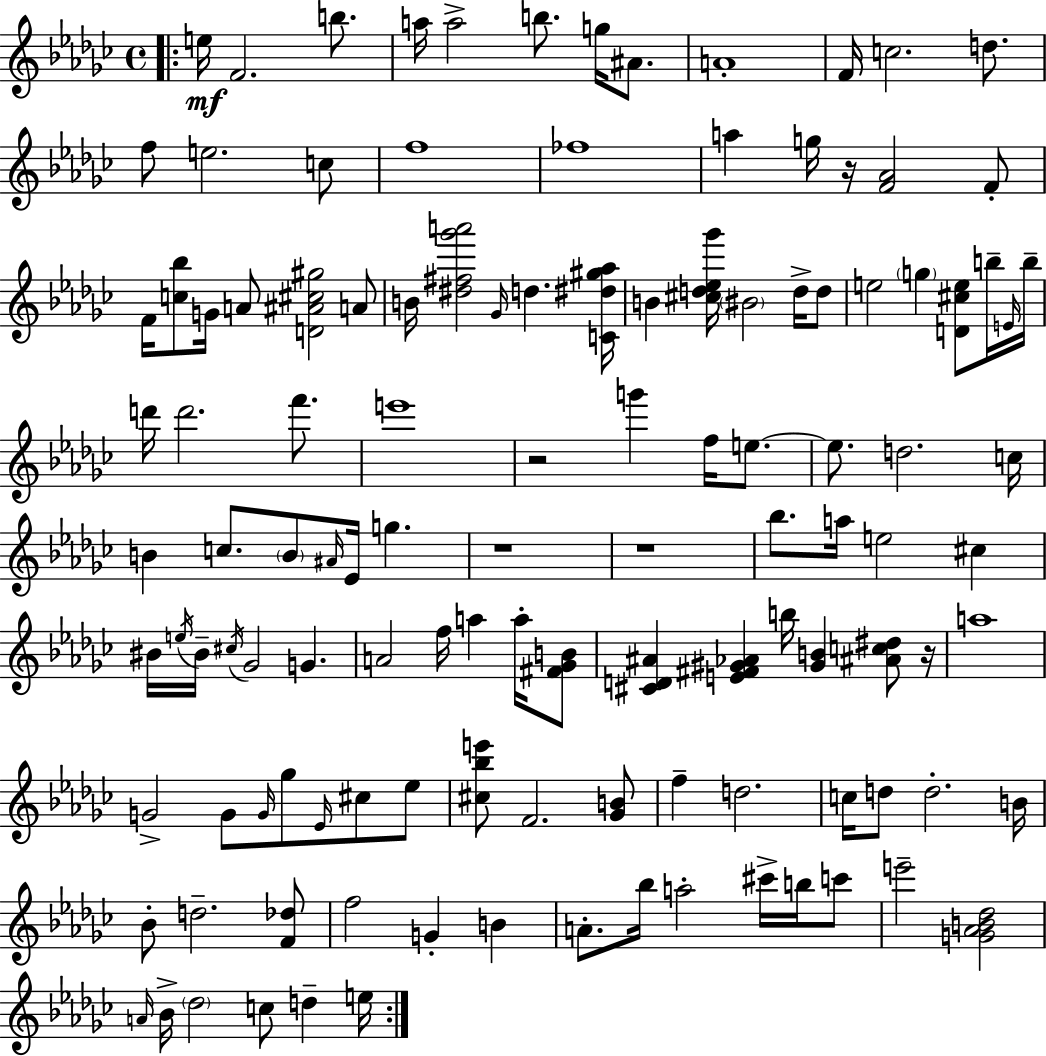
X:1
T:
M:C
L:1/8
K:Ebm
|: !mf!=e/2 F6 =b3/2 | =a/2 !accent!=a4 =b3/2 =g/2 ^A3/2 | .=A8 | F/2 =c6 =d3/2 |
f =e6 =c | f8 | _f8 | =a2 =g/2 z/2 [F_A]4 .F |
F/2 [=cb] =G/2 =A [=D^A^c^g]4 =A | =B/2 [^d^fg'=a']4 {G/2} =d3 [=C^d^g_a]/2 | =B2 [^c=deg']/2 ^B4 !accent!=d/2 =d | =e4 =g2 [=D^c=e] !tenuto!=b/2 {=E/2} !tenuto!=b/2 |
=d'/2 =d'6 f'3/2 | =e'8 | z4 =g'2 f/2 =e3/2- | =e3/2 =d6 =c/2 |
=B2 =c3/2 =B {^A/2} E/2 =g3 | z8 | z8 | b3/2 =a/2 =e4 ^c2 |
^B/2 {/=e/2} !tenuto!^B/2 {/^c/2} G4 =G3 | =A4 f/2 =a2 .=a/2 [^FG=B] | [^C=D^A]2 [=E^F^G_A]2 =b/2 [^G=B]2 [^A=c^d] z/2 | =a8 |
!accent!=G4 =G {=G/2} _g {E/2} ^c e | [^cb=e'] F6 [G=B] | !tenuto!f2 =d6 | =c/2 =d .=d6 =B/2 |
.B !tenuto!=d6 [F_d] | f4 .=G2 =B2 | .=A3/2 b/2 .=a4 !accent!^c'/2 =b/2 =c' | !tenuto!=e'4 [=GA=Bd]4 |
{=A/2} !accent!B/2 d4 =c !tenuto!=d2 =e/2 :|